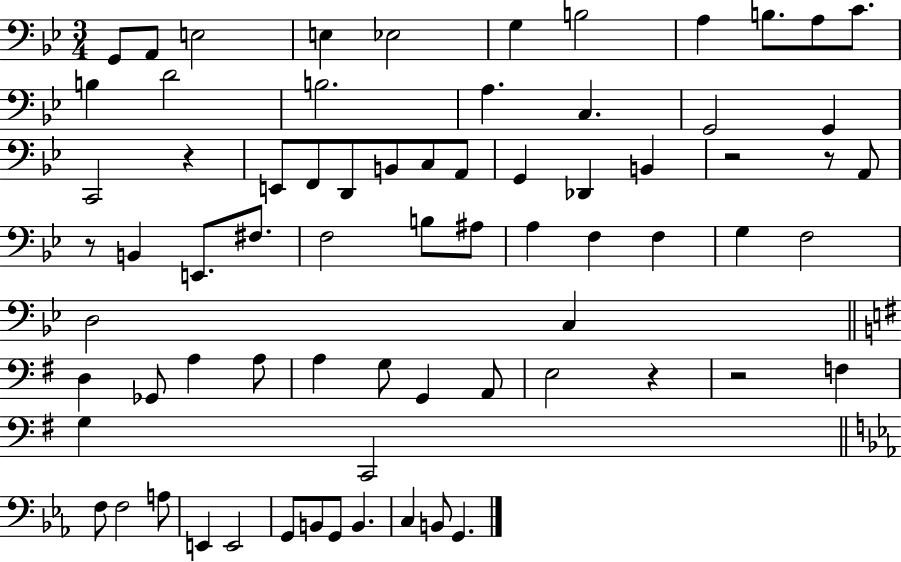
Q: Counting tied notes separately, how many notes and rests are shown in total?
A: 72